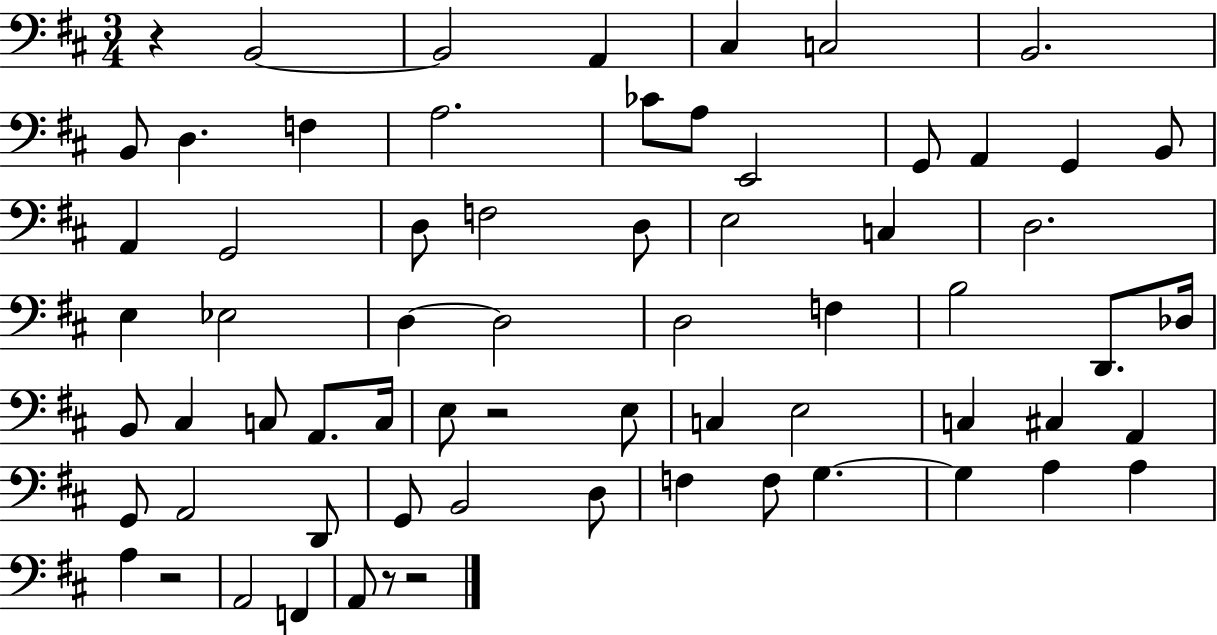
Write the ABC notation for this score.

X:1
T:
M:3/4
L:1/8
K:D clef=bass
z2 B,,4- | B,,4 A,,2 | C,2 =C,4 | B,,6 |
B,, D,3 =F,2 | A,6 | _C A, E,,4 | G,, A,,2 G,,2 B,, |
A,,2 G,,4 | D, =F,4 D, | E,4 =C,2 | D,6 |
E,2 _E,4 | D,2- D,4 | D,4 =F,2 | B,4 D,,3/2 _D,/2 |
B,, C,2 =C, A,,3/2 =C,/2 | E, z4 E, | =C,2 E,4 | =C,2 ^C,2 A,,2 |
G,, A,,4 D,, | G,, B,,4 D, | =F,2 =F, G,3- | G,2 A,2 A,2 |
A,2 z4 | A,,4 =F,,2 | A,, z z4 |]